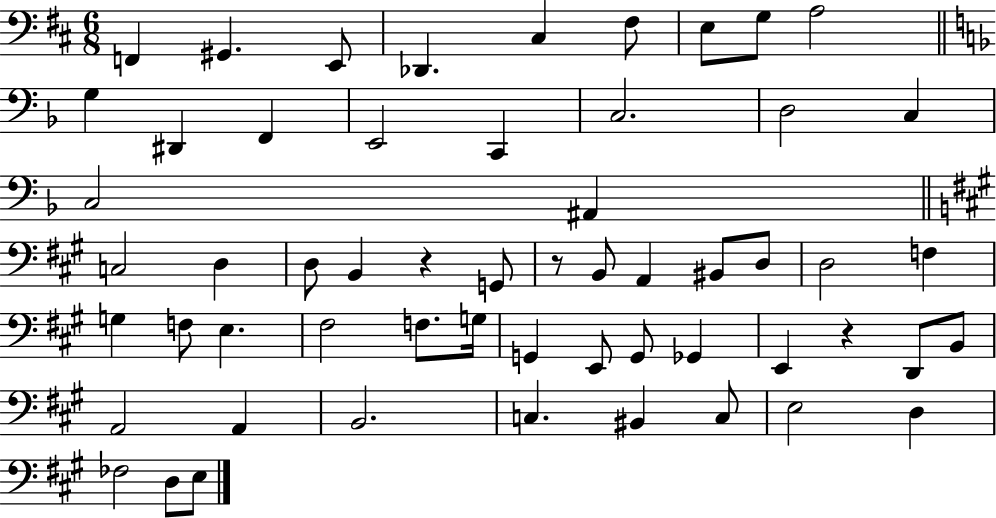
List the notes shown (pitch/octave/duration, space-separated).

F2/q G#2/q. E2/e Db2/q. C#3/q F#3/e E3/e G3/e A3/h G3/q D#2/q F2/q E2/h C2/q C3/h. D3/h C3/q C3/h A#2/q C3/h D3/q D3/e B2/q R/q G2/e R/e B2/e A2/q B#2/e D3/e D3/h F3/q G3/q F3/e E3/q. F#3/h F3/e. G3/s G2/q E2/e G2/e Gb2/q E2/q R/q D2/e B2/e A2/h A2/q B2/h. C3/q. B#2/q C3/e E3/h D3/q Fb3/h D3/e E3/e